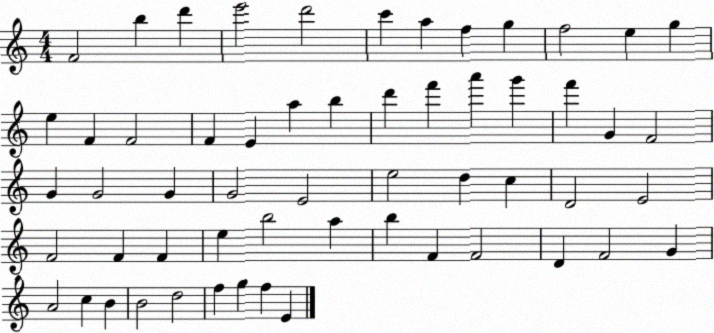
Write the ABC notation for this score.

X:1
T:
M:4/4
L:1/8
K:C
F4 b2 d'2 | e'4 d'4 | c'2 a2 f2 g2 | f4 e2 g2 |
e2 F2 F4 | F2 E2 a2 b2 | d'2 f'2 a'2 g'2 | f'2 G2 F4 |
G2 G4 G2 | G4 E4 | e4 d2 c2 | D4 E4 |
F4 F2 F2 | e2 b4 a2 | b2 F2 F4 | D2 F4 G2 |
A4 c2 B2 | B4 d4 | f2 g2 f2 E2 |]